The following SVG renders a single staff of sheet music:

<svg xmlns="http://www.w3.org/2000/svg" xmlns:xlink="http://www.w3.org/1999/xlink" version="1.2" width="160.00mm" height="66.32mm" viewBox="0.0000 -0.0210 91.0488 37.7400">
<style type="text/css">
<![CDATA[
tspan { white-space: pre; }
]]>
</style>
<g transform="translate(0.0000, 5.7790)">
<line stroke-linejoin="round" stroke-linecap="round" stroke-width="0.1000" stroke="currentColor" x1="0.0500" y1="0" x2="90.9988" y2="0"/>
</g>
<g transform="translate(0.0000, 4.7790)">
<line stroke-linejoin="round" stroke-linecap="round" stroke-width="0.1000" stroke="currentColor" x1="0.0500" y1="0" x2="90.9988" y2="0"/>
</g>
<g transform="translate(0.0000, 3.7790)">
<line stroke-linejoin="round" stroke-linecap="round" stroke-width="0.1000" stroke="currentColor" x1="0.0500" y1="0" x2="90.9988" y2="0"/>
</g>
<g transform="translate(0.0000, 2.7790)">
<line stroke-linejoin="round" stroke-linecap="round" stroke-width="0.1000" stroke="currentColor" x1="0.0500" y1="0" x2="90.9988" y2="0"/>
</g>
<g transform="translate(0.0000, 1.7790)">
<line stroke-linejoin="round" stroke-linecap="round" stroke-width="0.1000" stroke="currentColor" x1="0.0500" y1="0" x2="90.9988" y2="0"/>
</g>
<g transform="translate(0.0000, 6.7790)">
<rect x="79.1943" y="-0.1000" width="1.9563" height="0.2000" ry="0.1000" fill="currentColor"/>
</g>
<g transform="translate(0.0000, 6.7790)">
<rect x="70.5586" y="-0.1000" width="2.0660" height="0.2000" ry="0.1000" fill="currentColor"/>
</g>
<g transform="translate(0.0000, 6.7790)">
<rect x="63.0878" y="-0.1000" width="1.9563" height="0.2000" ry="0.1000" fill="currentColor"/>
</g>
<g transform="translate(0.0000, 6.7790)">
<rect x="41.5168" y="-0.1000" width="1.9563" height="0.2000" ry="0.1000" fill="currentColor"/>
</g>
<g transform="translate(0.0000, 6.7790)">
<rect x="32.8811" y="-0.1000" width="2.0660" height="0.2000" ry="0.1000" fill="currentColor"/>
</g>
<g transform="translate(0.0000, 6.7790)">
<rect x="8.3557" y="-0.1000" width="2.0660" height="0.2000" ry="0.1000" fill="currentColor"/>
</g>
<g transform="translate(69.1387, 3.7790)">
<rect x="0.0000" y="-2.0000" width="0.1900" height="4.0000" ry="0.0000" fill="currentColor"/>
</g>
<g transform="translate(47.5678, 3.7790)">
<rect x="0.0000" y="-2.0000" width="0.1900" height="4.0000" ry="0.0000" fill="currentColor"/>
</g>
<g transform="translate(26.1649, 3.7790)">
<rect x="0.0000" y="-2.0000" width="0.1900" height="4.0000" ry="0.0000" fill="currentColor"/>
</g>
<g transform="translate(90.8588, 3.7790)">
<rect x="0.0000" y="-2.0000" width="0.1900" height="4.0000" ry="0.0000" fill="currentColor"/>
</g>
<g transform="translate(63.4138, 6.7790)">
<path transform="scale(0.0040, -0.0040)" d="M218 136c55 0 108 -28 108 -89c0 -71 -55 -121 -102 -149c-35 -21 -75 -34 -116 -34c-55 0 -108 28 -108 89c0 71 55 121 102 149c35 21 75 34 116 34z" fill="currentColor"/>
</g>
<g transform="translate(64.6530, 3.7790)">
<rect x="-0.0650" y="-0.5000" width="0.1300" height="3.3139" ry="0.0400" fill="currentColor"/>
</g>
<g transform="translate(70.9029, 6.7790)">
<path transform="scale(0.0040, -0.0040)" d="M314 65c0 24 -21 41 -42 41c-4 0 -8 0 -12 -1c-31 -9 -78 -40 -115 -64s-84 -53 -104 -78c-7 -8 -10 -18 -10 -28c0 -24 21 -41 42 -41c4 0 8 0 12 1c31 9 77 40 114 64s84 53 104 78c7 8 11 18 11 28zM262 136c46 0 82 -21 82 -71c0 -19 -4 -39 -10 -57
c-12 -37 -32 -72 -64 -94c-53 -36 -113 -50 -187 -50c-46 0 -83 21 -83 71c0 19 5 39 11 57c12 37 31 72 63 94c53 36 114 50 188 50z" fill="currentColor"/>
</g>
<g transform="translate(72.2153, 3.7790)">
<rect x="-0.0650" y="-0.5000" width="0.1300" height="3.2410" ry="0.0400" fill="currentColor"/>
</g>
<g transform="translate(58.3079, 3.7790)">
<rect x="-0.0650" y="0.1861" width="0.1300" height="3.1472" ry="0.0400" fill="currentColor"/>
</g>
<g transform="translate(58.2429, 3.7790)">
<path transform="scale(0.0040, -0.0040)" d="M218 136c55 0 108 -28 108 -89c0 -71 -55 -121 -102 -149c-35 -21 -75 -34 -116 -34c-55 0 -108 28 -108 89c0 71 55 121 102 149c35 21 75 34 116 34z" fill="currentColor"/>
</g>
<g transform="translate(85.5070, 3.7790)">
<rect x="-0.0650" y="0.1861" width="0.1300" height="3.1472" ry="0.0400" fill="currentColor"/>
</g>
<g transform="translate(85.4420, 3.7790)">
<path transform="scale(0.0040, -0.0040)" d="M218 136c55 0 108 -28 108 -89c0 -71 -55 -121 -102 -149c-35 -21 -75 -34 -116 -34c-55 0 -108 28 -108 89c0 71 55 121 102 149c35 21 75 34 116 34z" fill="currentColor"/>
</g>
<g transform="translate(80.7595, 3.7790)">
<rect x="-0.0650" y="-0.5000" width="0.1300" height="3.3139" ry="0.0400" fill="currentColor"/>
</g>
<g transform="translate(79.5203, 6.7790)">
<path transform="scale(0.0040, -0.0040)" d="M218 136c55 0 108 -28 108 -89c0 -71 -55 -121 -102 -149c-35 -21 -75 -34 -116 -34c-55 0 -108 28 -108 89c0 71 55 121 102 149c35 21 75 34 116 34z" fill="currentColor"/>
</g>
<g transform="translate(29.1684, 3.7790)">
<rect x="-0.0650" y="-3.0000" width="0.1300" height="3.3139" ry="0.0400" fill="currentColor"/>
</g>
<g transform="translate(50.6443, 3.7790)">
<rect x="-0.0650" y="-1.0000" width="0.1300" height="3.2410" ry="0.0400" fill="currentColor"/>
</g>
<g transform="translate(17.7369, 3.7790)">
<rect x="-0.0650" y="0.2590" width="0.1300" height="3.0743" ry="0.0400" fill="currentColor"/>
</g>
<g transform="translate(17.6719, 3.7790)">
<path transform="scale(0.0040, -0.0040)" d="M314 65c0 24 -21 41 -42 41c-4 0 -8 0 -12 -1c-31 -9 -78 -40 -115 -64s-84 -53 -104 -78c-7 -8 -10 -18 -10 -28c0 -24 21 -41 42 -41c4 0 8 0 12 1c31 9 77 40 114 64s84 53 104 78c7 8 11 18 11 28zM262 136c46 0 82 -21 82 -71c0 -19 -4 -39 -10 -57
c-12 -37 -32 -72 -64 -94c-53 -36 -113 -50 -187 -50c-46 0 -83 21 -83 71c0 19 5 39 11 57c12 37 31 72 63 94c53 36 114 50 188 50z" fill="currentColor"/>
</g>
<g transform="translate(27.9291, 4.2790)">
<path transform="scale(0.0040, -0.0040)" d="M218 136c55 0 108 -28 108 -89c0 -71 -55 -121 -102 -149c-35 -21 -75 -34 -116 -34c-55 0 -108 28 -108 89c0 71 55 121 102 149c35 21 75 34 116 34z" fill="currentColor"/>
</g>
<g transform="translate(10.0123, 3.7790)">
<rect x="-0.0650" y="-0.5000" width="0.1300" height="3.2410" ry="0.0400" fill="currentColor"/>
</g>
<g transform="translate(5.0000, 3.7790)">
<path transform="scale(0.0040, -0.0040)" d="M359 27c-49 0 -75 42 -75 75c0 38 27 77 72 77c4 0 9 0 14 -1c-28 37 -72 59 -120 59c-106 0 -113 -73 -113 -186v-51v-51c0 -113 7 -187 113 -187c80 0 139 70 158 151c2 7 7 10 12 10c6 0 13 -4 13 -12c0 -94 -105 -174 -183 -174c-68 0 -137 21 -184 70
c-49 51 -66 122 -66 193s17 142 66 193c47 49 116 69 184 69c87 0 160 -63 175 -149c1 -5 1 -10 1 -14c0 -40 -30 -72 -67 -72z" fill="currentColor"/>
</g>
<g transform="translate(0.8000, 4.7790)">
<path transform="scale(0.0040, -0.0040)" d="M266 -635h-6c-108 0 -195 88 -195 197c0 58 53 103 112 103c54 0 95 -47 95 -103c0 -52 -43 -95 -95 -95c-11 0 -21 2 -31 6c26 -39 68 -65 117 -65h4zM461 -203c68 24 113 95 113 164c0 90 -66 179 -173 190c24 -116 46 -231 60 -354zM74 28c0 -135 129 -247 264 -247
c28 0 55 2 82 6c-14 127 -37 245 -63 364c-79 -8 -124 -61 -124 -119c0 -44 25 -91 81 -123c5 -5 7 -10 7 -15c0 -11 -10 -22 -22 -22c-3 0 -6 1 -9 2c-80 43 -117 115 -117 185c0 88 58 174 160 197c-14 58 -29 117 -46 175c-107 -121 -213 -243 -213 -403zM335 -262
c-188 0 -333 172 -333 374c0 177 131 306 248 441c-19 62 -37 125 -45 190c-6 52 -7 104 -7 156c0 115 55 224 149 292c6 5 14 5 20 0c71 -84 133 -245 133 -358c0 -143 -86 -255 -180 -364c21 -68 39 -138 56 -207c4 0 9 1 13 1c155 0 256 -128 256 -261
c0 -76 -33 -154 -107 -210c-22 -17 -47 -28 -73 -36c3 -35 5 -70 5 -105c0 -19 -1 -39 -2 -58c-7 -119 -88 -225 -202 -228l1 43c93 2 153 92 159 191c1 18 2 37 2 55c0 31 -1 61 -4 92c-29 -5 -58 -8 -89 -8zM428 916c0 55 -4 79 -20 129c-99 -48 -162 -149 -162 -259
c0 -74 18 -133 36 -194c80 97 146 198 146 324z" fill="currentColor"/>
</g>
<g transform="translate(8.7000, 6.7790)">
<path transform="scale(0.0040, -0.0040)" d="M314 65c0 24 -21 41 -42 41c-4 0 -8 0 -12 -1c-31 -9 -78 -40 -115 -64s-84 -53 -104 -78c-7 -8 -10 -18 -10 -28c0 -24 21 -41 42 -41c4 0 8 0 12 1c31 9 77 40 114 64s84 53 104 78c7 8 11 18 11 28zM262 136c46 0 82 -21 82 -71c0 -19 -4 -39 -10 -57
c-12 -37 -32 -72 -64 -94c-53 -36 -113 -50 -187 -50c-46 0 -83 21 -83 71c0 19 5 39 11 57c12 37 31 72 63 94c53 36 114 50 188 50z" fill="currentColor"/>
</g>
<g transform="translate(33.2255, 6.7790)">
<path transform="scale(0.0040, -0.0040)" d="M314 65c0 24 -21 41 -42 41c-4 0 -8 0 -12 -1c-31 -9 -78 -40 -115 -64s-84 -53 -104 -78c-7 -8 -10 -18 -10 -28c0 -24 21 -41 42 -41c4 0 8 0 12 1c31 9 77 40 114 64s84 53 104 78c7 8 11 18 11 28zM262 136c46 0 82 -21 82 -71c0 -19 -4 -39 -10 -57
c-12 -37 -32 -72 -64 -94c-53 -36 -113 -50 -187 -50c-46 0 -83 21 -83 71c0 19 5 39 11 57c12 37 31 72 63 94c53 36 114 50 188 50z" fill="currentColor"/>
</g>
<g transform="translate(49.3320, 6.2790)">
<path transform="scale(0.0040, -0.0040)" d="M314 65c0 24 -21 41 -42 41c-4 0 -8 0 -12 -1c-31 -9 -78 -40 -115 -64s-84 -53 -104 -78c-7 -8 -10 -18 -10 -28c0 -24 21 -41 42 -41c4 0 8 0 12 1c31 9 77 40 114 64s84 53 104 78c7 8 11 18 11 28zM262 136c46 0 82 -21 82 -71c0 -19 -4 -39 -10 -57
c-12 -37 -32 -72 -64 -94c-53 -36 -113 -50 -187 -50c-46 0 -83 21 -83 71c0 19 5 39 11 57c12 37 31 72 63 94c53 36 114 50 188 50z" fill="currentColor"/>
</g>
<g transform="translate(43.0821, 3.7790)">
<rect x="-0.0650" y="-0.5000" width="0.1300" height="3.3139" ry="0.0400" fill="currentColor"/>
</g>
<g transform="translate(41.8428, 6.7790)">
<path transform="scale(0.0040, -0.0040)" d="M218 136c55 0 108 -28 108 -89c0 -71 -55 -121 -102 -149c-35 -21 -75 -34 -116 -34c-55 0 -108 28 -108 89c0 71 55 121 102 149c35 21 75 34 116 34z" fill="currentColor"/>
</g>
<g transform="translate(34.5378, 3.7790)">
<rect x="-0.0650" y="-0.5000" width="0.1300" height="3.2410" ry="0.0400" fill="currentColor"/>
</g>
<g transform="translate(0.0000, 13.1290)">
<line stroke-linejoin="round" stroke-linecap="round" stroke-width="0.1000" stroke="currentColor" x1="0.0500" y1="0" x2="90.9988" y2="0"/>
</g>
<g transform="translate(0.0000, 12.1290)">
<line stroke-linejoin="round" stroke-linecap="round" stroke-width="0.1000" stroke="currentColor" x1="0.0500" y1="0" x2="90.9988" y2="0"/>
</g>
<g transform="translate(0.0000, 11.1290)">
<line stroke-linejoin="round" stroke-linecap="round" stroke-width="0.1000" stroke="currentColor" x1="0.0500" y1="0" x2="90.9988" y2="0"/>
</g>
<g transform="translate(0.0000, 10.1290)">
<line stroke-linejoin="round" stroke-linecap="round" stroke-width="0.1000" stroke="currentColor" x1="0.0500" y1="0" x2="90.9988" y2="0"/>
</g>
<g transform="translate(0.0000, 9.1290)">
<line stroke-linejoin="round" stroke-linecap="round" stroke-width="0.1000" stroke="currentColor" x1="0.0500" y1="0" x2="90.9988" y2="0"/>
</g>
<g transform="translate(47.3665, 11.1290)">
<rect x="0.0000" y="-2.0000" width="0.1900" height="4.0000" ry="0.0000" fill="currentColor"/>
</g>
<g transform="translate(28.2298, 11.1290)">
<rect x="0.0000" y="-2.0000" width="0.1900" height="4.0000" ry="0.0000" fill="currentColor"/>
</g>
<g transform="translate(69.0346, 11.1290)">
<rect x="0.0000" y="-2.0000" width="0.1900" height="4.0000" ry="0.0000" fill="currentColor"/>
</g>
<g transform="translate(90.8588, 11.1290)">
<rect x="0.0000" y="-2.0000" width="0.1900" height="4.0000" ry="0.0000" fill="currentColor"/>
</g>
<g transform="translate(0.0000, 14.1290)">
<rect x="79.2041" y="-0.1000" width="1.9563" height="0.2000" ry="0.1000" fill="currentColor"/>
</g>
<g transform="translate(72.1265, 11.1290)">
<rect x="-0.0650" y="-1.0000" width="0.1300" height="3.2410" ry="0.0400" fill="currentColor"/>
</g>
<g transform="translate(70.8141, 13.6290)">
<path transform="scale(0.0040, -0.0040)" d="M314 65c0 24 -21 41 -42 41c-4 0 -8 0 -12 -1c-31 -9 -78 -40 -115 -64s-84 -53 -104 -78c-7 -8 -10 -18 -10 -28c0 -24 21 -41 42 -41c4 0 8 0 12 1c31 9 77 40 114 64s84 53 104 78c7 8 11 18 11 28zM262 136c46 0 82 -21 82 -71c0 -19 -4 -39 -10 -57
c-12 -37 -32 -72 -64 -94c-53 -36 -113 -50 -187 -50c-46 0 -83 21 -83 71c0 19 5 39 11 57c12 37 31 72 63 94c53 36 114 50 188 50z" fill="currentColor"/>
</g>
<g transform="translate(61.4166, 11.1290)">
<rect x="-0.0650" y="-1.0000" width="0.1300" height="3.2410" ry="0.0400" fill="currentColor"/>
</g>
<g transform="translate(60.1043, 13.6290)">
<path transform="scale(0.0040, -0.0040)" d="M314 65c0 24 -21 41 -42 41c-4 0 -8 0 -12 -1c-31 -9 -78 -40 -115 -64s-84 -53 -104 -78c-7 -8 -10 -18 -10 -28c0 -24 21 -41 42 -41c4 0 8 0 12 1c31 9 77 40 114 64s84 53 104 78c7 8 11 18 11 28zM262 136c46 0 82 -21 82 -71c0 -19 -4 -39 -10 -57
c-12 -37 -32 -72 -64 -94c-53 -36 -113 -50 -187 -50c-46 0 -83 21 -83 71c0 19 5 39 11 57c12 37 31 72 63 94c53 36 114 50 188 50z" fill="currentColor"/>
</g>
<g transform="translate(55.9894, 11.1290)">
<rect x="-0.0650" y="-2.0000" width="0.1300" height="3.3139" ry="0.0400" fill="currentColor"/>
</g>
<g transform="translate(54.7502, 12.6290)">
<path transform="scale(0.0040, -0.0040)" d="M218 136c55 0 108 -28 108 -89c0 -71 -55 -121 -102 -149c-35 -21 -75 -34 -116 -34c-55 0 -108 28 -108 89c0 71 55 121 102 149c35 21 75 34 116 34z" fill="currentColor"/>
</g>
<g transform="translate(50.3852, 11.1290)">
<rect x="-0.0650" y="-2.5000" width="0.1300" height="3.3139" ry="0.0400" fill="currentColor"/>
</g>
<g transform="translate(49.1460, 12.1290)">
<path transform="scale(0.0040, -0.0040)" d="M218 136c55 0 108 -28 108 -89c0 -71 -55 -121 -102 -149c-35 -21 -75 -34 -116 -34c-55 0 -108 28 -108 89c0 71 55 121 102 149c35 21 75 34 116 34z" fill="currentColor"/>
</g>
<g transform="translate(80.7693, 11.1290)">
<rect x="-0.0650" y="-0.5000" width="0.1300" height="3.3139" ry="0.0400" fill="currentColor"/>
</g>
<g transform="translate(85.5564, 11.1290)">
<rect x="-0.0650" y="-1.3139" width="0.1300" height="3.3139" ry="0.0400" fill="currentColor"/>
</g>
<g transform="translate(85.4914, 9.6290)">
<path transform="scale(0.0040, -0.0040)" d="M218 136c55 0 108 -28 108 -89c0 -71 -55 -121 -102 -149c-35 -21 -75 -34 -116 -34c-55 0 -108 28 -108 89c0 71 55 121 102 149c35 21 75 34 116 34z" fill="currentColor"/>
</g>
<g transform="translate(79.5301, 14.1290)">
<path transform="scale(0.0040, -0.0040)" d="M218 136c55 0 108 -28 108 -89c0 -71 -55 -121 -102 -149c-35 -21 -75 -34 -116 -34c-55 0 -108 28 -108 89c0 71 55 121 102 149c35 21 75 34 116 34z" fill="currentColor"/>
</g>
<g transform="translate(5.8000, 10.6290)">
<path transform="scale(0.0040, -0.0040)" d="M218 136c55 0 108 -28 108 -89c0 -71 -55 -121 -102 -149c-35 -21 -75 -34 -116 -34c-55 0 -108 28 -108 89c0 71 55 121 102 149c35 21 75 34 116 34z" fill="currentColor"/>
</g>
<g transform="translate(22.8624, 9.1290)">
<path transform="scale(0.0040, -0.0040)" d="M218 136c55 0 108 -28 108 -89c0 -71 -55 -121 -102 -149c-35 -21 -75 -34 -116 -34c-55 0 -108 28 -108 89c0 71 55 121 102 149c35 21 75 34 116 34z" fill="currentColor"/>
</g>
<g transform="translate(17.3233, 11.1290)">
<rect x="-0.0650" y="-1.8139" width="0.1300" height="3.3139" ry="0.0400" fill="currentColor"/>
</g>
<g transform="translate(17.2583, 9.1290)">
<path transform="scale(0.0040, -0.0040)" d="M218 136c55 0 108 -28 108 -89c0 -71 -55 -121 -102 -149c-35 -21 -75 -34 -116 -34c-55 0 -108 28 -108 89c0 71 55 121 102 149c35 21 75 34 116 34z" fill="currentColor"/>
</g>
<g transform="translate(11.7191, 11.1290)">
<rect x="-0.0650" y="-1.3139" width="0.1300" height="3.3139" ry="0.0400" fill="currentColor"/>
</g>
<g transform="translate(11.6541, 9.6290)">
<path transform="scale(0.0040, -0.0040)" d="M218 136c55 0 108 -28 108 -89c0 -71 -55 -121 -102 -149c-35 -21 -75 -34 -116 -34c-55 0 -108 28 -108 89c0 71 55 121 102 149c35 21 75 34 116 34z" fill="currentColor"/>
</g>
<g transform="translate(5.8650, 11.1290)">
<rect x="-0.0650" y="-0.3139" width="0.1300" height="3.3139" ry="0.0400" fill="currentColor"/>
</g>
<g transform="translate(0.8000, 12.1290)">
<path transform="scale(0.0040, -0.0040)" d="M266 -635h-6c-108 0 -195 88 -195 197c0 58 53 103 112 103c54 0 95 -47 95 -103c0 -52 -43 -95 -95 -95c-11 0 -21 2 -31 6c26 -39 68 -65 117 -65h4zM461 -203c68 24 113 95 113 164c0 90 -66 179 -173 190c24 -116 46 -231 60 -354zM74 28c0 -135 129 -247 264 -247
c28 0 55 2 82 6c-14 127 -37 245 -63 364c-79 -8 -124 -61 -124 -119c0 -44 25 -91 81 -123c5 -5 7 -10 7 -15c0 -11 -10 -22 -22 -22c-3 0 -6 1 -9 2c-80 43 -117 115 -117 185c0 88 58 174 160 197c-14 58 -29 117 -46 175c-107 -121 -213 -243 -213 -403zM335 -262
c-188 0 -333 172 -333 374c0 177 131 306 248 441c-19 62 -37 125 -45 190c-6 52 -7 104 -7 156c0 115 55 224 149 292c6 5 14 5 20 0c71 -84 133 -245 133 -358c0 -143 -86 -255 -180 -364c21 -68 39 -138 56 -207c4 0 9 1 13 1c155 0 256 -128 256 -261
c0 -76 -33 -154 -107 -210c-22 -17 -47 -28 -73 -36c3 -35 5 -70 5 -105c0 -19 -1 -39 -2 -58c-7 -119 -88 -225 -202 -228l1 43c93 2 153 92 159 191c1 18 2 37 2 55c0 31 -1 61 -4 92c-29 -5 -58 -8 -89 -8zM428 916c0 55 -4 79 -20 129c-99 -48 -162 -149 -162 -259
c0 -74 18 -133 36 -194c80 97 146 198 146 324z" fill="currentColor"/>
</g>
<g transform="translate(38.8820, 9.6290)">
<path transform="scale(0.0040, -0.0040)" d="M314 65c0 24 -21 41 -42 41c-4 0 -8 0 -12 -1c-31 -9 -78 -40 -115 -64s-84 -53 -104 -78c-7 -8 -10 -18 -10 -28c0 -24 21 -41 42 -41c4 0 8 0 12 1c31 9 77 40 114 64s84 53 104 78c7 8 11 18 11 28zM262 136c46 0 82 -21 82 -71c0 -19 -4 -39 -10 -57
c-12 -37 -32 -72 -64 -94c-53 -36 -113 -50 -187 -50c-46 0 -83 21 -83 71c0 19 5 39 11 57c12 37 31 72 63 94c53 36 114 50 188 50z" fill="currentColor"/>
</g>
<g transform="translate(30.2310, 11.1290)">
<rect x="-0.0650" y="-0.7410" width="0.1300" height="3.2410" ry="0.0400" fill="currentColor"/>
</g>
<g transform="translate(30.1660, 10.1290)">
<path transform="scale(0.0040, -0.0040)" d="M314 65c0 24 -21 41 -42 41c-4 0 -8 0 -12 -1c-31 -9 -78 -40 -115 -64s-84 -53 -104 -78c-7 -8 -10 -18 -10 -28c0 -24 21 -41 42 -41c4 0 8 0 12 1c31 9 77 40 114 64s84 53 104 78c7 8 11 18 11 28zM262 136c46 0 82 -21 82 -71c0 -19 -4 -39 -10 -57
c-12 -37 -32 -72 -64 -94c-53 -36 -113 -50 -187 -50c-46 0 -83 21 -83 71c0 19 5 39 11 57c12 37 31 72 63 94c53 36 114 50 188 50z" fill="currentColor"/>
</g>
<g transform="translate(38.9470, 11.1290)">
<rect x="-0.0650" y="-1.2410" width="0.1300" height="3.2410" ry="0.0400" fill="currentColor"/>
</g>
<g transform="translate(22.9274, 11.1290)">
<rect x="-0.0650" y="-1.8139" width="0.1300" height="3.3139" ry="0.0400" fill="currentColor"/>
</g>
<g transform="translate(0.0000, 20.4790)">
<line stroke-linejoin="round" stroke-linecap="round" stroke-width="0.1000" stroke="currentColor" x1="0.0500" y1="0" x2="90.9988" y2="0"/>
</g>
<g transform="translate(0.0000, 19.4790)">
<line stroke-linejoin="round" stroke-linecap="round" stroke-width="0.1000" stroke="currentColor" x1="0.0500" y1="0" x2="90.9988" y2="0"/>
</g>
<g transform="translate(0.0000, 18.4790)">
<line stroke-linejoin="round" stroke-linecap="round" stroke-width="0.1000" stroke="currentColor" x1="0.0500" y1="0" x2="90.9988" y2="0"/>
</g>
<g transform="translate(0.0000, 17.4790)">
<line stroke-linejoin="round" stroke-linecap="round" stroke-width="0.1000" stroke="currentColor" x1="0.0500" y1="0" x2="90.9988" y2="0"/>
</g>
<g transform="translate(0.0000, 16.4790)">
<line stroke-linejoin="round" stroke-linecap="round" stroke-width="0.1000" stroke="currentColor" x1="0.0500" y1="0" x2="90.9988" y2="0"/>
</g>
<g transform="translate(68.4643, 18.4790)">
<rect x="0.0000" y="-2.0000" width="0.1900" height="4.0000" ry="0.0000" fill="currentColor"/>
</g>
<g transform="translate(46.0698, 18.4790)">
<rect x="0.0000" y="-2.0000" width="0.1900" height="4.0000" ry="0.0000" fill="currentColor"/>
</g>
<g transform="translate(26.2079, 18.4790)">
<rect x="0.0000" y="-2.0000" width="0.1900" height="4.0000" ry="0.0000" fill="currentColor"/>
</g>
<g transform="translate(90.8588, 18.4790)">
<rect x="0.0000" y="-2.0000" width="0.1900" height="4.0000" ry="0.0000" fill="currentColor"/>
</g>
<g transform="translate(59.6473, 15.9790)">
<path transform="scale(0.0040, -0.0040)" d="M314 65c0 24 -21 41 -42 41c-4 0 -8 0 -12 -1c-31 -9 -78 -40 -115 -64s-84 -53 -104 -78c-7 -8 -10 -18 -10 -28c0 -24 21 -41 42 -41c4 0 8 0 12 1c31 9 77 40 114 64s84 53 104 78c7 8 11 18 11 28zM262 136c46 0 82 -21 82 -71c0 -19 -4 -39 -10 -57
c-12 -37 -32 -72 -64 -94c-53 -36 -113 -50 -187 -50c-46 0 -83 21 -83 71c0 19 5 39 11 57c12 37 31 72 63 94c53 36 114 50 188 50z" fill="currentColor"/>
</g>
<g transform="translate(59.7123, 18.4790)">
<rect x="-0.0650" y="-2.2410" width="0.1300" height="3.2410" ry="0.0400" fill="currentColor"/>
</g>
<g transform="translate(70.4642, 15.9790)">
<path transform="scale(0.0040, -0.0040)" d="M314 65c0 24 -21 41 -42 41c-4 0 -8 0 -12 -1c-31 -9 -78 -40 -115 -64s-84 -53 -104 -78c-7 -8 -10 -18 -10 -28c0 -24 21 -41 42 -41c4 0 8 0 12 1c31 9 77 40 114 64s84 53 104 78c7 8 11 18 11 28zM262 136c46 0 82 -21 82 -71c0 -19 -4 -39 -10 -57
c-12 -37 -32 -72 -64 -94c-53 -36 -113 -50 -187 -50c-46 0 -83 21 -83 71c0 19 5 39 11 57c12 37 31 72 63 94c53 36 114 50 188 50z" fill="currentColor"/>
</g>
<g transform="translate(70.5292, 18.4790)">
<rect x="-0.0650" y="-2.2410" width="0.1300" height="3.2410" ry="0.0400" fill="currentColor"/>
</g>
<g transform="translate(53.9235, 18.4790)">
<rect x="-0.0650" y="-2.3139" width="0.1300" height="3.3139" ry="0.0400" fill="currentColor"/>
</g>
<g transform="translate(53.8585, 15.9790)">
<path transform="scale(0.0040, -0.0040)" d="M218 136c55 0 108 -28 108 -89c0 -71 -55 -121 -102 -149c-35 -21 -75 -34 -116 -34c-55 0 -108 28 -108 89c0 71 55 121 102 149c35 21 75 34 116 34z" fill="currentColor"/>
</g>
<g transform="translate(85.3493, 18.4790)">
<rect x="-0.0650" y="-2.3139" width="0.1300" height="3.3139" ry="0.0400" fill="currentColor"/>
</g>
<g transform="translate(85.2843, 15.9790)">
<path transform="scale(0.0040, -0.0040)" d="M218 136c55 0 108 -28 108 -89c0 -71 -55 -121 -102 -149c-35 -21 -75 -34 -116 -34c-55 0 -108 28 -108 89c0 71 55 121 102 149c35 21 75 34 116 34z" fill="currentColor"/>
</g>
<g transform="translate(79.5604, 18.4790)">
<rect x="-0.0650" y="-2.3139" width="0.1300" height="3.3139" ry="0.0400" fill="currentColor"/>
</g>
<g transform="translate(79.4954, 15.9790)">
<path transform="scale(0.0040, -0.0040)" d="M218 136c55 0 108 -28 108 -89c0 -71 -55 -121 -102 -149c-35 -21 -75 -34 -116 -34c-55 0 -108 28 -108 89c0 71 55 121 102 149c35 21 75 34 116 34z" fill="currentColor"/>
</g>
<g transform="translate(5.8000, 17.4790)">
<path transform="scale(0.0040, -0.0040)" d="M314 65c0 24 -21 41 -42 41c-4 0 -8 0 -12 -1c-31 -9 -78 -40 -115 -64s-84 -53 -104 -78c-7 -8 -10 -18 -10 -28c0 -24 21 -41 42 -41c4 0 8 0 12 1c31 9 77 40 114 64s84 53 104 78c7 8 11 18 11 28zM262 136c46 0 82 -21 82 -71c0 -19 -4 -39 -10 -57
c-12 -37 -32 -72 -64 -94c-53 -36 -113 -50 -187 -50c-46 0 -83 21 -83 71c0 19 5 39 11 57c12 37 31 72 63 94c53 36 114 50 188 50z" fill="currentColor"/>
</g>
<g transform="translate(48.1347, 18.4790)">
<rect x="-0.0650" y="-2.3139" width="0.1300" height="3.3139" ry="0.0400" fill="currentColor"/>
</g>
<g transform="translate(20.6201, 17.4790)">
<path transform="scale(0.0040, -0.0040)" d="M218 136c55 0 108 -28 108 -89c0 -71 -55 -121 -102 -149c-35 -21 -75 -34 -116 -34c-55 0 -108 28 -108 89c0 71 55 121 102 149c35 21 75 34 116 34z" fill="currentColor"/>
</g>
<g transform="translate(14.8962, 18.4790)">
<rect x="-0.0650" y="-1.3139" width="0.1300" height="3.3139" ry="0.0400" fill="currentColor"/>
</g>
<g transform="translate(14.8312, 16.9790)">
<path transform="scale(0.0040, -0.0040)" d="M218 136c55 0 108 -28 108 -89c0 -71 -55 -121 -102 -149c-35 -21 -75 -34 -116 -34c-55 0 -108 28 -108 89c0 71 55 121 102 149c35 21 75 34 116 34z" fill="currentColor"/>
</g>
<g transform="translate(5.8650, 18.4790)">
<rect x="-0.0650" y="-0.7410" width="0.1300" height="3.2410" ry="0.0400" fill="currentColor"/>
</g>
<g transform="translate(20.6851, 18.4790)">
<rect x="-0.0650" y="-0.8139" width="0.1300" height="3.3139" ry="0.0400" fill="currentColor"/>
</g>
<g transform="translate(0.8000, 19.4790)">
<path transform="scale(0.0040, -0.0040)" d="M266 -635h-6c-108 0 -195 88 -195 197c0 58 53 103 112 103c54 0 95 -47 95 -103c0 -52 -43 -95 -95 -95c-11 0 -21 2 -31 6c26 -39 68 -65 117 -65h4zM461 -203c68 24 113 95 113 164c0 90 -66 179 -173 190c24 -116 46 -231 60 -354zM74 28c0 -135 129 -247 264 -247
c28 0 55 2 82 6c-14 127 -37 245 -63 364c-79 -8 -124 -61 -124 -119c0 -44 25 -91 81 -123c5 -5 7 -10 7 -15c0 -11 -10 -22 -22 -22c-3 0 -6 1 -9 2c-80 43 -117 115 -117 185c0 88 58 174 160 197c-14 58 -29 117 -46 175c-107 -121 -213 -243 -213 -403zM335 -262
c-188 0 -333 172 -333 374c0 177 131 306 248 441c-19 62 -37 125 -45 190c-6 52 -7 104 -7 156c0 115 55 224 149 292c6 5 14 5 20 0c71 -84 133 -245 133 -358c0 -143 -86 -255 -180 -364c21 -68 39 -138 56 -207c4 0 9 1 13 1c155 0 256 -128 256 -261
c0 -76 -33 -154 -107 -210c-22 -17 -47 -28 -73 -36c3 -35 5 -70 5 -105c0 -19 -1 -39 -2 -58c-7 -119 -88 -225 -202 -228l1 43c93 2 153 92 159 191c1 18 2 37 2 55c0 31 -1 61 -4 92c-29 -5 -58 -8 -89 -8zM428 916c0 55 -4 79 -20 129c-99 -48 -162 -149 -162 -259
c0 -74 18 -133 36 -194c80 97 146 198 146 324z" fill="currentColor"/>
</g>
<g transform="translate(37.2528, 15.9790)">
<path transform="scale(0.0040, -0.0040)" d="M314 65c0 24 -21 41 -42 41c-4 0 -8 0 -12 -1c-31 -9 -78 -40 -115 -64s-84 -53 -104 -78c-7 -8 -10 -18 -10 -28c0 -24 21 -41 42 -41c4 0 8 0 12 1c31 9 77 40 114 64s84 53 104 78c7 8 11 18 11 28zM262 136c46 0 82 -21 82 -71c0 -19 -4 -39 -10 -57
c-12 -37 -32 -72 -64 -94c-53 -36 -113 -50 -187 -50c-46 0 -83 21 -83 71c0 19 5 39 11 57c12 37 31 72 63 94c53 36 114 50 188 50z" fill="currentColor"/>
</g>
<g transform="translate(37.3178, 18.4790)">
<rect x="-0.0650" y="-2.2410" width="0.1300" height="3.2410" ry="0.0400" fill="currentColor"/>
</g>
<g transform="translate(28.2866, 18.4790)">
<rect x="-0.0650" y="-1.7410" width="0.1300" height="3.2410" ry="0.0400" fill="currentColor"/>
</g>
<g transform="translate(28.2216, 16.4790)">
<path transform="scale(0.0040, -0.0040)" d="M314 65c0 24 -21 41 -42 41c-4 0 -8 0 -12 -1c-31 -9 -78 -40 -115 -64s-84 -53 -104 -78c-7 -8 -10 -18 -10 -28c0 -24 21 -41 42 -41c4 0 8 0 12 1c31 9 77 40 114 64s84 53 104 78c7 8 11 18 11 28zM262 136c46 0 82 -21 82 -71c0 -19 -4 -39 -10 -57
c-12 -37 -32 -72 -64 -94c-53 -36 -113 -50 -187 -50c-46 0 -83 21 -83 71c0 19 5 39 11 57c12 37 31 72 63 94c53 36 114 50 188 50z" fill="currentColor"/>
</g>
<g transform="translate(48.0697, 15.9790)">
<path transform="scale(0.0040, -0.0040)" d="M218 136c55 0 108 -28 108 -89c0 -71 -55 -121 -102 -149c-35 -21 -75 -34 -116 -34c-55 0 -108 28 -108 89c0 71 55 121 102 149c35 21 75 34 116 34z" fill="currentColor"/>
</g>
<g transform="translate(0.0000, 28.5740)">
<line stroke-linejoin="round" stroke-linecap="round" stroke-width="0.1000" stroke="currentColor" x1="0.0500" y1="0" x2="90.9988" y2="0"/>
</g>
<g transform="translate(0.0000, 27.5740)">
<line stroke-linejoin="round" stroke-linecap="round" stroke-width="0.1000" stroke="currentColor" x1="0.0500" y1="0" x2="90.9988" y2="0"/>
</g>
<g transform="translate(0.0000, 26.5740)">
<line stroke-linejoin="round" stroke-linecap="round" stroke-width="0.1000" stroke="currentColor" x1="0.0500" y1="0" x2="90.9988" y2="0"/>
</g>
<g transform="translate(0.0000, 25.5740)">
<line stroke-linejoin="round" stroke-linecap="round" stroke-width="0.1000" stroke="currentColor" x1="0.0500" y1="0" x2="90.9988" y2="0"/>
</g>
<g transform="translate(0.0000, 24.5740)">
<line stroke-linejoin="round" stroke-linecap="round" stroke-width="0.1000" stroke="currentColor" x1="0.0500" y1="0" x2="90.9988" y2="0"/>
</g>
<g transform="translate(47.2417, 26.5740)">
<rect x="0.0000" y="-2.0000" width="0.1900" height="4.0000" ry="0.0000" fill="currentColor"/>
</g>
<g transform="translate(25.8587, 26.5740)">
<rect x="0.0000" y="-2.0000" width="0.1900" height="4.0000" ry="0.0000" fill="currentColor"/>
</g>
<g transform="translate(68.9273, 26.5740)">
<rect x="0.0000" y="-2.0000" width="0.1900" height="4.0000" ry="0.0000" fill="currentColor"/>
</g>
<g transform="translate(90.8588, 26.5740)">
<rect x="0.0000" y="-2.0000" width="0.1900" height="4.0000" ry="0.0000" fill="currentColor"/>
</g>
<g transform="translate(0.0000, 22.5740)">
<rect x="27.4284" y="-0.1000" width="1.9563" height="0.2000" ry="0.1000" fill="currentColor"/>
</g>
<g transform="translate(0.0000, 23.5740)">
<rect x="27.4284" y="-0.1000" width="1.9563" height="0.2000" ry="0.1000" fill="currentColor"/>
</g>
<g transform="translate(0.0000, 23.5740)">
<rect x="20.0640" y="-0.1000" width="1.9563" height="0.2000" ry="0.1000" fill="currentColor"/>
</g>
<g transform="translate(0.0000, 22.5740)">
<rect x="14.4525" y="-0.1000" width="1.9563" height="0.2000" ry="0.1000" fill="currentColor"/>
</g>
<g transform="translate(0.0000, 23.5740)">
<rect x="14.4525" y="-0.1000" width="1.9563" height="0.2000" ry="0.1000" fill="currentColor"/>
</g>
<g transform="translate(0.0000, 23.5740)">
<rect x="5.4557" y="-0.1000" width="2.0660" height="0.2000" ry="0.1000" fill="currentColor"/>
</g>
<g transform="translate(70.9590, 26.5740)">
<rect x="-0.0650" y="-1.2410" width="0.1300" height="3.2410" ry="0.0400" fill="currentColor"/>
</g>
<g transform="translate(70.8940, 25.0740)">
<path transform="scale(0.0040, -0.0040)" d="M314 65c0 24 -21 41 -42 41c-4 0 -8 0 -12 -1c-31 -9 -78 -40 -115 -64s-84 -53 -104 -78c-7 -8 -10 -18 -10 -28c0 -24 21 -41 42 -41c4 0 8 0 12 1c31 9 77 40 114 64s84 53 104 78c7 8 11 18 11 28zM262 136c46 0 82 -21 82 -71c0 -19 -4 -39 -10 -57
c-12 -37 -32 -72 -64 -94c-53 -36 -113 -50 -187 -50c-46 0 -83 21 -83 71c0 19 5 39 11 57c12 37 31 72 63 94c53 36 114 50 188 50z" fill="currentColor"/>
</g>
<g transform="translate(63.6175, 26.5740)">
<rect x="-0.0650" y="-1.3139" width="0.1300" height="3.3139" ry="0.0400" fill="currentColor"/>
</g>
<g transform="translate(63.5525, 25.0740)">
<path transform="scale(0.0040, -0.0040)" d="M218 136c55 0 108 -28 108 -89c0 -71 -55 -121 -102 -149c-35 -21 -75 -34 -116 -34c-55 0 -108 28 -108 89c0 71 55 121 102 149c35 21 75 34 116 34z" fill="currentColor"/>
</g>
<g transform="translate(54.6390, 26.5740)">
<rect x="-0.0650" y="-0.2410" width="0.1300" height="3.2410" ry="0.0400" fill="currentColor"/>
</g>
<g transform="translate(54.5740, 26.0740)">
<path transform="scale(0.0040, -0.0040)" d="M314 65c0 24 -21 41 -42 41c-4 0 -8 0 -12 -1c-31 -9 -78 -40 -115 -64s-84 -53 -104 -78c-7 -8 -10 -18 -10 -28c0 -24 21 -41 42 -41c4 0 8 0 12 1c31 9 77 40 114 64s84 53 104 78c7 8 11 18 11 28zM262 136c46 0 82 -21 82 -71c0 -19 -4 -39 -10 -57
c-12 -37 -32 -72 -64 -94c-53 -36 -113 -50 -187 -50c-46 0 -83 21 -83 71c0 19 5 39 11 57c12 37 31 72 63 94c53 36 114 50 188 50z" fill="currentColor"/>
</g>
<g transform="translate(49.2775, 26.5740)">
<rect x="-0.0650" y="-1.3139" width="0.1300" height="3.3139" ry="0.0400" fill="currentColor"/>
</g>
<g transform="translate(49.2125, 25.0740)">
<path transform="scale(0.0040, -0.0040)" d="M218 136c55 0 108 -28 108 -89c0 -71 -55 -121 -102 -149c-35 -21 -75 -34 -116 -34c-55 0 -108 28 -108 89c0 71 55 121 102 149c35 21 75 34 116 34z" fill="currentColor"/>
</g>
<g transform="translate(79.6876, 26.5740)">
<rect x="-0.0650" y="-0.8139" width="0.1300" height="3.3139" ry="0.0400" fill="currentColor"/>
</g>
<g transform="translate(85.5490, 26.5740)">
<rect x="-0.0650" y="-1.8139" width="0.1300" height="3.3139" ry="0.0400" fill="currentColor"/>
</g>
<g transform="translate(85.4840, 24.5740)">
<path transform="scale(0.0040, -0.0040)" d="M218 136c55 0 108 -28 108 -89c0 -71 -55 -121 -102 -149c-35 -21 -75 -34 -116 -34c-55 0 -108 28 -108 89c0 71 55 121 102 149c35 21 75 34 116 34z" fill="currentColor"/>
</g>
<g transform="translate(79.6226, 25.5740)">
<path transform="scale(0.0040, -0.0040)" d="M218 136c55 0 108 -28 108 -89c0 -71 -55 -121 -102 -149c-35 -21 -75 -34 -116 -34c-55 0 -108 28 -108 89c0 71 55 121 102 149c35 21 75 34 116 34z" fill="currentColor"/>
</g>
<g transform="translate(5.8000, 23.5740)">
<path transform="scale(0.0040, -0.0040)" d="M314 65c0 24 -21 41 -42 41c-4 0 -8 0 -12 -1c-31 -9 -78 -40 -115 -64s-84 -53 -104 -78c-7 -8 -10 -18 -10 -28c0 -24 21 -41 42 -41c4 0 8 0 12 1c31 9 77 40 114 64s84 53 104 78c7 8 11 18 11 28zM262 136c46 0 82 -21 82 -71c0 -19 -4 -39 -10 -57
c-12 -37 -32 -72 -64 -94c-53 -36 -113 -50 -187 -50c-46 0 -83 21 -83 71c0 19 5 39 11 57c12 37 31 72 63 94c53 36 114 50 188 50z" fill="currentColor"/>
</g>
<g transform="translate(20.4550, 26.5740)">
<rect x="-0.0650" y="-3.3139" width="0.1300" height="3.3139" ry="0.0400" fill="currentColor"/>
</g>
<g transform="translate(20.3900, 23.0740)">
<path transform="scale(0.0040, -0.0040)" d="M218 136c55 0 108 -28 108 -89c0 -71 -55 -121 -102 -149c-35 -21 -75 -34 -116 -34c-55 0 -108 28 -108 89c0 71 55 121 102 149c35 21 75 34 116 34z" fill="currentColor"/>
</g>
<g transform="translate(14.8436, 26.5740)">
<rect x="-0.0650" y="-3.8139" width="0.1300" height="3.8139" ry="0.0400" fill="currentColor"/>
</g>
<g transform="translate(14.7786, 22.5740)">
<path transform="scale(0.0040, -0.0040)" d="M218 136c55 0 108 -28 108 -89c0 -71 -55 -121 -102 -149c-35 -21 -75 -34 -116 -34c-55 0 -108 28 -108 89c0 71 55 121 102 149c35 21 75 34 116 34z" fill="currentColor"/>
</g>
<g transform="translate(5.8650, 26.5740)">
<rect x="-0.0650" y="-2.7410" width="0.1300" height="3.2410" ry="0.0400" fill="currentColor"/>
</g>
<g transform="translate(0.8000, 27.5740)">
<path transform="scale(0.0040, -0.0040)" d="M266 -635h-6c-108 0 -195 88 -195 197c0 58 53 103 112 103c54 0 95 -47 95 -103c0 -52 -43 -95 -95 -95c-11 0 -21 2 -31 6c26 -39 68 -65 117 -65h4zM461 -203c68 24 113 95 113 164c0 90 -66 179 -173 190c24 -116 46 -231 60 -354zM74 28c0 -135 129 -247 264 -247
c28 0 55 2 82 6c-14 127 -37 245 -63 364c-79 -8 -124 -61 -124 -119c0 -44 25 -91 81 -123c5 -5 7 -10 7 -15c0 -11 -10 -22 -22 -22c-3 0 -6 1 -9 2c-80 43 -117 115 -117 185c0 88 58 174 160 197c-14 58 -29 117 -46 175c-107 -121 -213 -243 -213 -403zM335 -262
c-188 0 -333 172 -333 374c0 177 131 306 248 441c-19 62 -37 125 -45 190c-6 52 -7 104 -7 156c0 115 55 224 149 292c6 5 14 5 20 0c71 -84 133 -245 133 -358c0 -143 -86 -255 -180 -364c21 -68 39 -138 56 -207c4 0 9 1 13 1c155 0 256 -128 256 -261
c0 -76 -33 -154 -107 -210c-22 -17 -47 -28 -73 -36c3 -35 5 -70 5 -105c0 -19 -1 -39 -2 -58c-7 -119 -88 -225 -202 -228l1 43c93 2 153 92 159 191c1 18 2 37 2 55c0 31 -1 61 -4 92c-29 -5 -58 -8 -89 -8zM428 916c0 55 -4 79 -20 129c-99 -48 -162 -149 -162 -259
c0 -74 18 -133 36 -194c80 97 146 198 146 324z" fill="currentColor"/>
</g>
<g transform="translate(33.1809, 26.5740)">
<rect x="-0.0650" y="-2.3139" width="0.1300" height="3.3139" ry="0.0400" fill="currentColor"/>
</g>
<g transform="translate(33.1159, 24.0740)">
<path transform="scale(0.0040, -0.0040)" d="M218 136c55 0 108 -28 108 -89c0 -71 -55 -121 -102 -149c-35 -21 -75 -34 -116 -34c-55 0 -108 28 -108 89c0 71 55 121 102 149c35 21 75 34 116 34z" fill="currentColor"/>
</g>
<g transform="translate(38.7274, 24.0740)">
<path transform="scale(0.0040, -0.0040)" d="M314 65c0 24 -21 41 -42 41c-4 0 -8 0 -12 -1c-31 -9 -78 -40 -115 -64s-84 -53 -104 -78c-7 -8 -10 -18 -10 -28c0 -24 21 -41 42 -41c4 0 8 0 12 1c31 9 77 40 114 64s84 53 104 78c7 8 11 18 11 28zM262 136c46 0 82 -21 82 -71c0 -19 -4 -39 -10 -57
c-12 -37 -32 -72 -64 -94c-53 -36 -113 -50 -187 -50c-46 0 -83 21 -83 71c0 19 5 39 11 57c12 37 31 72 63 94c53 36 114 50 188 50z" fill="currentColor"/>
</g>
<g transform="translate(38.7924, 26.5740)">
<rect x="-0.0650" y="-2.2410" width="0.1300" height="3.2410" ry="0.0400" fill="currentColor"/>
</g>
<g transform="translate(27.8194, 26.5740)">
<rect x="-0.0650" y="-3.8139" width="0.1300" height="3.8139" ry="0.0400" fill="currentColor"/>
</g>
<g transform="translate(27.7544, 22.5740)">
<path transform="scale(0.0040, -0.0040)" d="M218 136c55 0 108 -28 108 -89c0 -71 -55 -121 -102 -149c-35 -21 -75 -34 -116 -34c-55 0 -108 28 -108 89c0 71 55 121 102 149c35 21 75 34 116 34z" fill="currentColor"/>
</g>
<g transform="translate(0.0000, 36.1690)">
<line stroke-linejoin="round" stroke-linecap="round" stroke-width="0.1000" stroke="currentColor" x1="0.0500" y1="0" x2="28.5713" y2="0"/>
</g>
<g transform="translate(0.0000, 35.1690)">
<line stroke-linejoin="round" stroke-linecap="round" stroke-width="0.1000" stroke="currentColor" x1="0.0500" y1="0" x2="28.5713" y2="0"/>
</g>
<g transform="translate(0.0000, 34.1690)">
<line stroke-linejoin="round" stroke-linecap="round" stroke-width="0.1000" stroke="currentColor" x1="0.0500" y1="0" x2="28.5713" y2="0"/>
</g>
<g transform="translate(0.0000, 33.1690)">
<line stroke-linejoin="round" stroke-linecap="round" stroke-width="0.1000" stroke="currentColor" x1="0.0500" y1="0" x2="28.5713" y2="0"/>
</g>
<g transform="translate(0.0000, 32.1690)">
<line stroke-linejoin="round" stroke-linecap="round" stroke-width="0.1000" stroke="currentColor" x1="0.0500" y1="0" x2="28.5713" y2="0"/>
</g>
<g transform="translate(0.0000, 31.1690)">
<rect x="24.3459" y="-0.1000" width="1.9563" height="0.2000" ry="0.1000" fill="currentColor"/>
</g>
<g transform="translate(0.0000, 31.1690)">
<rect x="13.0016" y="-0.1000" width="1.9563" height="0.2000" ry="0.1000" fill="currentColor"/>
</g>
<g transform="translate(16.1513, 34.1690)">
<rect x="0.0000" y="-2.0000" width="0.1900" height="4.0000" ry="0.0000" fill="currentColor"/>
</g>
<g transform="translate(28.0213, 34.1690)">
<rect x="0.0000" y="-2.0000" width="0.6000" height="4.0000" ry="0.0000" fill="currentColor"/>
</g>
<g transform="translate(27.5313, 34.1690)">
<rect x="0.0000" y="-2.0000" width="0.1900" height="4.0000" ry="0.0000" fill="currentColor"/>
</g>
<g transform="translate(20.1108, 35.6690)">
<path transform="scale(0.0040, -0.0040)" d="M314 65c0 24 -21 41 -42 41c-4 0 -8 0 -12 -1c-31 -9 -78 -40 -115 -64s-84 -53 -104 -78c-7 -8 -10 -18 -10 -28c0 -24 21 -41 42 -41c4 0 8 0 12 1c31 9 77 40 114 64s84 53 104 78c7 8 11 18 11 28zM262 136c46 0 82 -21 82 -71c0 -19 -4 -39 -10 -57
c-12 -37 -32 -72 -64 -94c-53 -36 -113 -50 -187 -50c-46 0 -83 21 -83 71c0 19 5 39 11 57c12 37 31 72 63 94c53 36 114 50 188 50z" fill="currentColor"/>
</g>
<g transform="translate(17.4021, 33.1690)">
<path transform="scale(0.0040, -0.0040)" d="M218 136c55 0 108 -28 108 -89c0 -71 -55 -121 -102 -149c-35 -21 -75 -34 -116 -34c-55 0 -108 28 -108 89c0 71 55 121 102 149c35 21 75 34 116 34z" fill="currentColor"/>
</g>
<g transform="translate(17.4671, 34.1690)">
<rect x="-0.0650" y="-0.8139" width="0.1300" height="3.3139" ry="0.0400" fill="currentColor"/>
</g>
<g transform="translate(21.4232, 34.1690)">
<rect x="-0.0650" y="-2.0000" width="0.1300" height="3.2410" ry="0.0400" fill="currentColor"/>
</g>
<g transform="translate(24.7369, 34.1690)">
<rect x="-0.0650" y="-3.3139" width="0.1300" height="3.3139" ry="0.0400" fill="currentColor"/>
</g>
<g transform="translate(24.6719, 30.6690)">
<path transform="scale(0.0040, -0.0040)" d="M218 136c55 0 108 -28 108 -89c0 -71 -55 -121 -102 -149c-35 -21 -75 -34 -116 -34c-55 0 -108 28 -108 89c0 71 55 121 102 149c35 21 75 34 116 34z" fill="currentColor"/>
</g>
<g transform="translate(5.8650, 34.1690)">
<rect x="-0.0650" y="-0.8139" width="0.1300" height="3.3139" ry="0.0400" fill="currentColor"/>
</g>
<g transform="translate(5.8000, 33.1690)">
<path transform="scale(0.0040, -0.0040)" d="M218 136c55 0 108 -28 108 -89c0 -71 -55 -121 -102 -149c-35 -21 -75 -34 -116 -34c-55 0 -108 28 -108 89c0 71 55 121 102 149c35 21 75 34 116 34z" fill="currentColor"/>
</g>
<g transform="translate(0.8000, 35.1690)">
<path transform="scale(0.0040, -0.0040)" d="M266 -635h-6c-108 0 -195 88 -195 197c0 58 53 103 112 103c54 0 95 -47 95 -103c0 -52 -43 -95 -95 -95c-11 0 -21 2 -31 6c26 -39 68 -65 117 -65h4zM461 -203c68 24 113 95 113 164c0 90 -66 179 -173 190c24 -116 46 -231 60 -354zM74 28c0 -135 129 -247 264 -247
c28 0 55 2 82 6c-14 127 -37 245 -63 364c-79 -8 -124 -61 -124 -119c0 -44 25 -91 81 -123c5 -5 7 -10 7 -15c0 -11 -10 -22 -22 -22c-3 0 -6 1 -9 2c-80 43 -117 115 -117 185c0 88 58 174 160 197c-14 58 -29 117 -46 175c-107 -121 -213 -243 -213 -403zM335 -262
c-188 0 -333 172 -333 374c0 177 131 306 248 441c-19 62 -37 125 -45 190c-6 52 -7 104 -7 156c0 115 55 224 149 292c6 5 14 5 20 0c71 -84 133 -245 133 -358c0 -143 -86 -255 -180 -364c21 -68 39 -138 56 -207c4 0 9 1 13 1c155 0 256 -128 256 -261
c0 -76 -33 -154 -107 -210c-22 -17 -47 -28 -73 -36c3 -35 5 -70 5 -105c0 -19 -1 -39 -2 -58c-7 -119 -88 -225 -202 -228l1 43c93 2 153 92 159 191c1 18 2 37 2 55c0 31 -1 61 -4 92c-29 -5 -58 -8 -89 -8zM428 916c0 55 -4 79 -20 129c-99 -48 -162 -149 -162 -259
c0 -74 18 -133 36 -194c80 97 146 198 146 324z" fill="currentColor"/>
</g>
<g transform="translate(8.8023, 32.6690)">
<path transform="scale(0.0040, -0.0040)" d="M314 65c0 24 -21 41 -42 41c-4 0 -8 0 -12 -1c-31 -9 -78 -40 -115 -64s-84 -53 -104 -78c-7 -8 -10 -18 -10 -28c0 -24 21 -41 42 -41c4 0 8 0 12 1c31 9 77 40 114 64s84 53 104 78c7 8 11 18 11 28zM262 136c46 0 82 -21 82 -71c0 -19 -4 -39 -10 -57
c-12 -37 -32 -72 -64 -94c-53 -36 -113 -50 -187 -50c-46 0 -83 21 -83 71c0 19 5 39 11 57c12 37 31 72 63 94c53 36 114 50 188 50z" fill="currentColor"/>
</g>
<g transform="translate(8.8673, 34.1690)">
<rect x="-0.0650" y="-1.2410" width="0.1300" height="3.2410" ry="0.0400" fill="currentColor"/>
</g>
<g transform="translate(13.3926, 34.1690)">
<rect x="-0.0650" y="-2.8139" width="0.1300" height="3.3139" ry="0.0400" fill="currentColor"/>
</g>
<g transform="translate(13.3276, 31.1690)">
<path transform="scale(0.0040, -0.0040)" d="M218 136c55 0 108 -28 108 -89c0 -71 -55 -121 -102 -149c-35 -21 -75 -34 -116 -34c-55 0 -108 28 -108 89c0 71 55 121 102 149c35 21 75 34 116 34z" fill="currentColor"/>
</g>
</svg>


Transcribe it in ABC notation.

X:1
T:
M:C
L:1/8
K:C
C4 B4 | A2 C4 C2 | D4 B2 C2 | C4 C2 B2 |
c2 e2 f2 f2 | d4 e4 | G2 F2 D4 | D4 C2 e2 |
d4 e2 d2 | f4 g4 | g2 g2 g4 | g4 g2 g2 |
a4 c'2 b2 | c'2 g2 g4 | e2 c4 e2 | e4 d2 f2 |
d2 e4 a2 | d2 F4 b2 |]